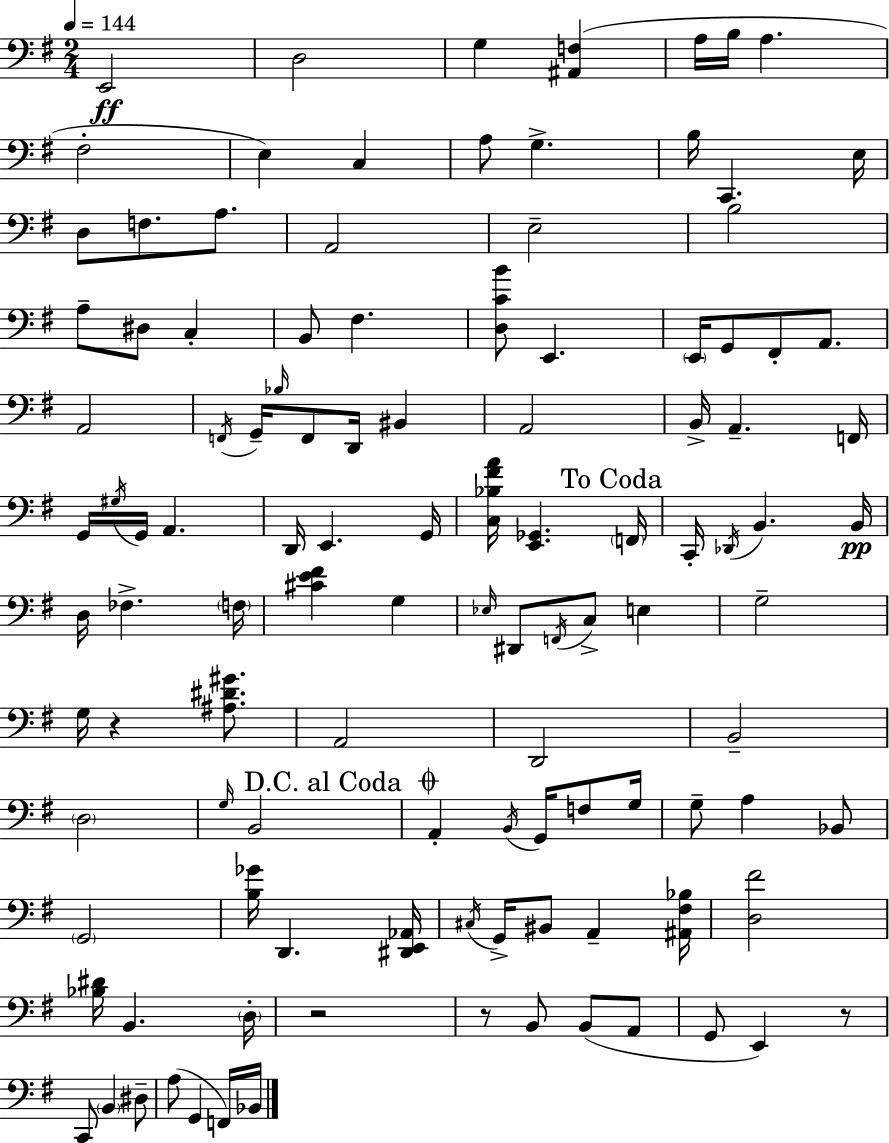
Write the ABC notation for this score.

X:1
T:
M:2/4
L:1/8
Q:1/4=144
K:G clef=bass
!ff!E,,4 | D,4 | G,2 ([^A,,=F,]2 | A,/2 B,/2 A,3 |
.F,4 | E,2) C,2 | A, !accent!G,3 | B,/2 C,,3 E,/2 |
D, =F,3/2 A,3/2 | A,,4 | !tenuto!E,4 | B,4 |
!tenuto!A, ^D, .C,2 | B,, F,3 | [D,CB] E,,3 | E,,/2 G,, .F,, A,,3/2 |
A,,4 | {/=F,,/2} !tenuto!G,,/2 {_B,/2} =F,, D,,/2 ^B,,2 | A,,4 | !accent!B,,/2 !tenuto!A,,3 =F,,/2 |
G,,/2 {/^G,/2} =G,,/2 A,,3 | D,,/2 E,,3 G,,/2 | [C,_B,FA]/2 [E,,_G,,]3 =F,,/2 "^To Coda"| .C,,/2 {/_D,,/2} B,,3 !pp!B,,/2 |
D,/2 !accent!_F,3 =F,/2 | [^CEF]2 G,2 | {_E,/2} ^D,, {/=F,,/2} !accent!C, =E,2 | !tenuto!G,4 |
G,/2 z2 [^A,^D^G]3/2 | A,,4 | D,,4 | !tenuto!B,,4 |
D,4 | {G,/2} B,,4 "^D.C. al Coda"| !coda!.A,,2 {/B,,/2} G,,/2 =F, G,/2 | !tenuto!G, A,2 _B,, |
G,,4 | [B,_G]/2 D,,3 [^D,,E,,_A,,]/2 | {/^C,/2} !accent!G,,/2 ^B,, !tenuto!A,,2 [^A,,F,_B,]/2 | [D,F]4 |
[_B,^D]/2 =B,,3 .=D,/2 | z4 | z B,, (B,, A,, | G,, E,,2) z |
C,, B,,2 !tenuto!^D, | (A, G,,2 =F,,/2) _B,,/2 |]